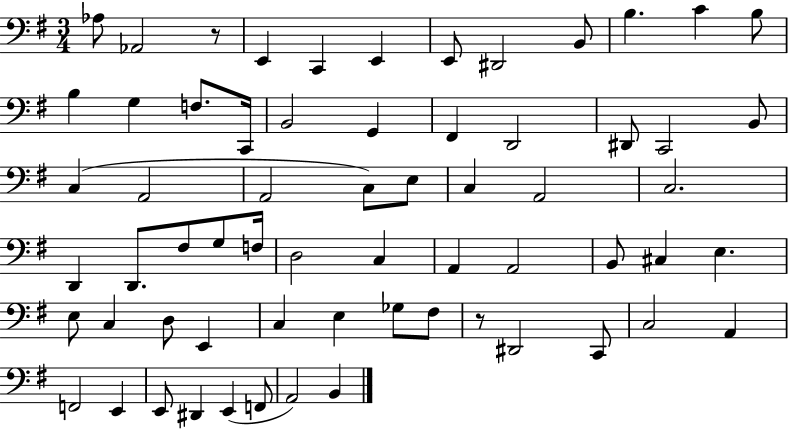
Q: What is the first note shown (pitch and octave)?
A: Ab3